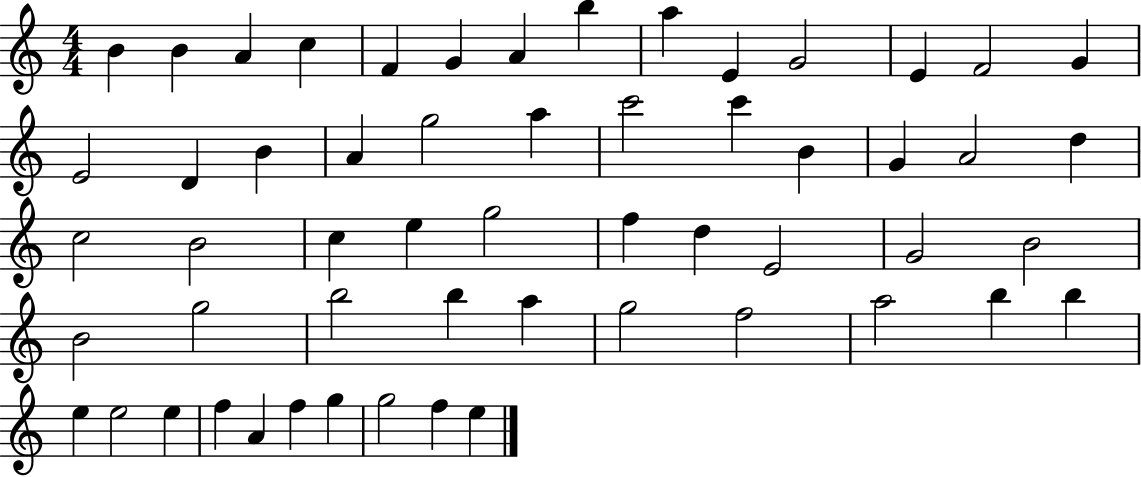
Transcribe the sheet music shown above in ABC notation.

X:1
T:
M:4/4
L:1/8
K:C
B2 B2 A2 c2 | F2 G2 A2 b2 | a2 E2 G4 | E2 F4 G2 |
E4 D2 B2 | A2 g4 a2 | c'4 c'2 B2 | G2 A4 d2 |
c4 B4 | c2 e2 g4 | f2 d2 E4 | G4 B4 |
B4 g4 | b4 b2 a2 | g4 f4 | a4 b2 b2 |
e2 e4 e2 | f2 A2 f2 g2 | g4 f2 e2 |]